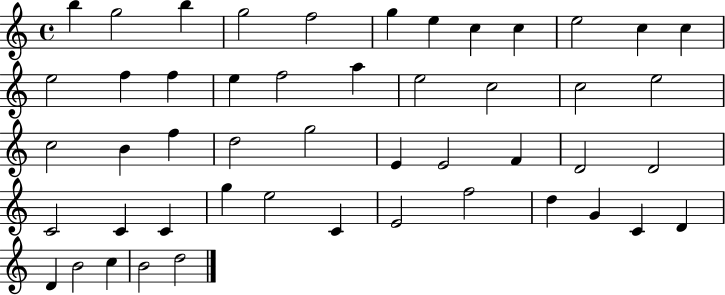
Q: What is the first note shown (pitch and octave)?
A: B5